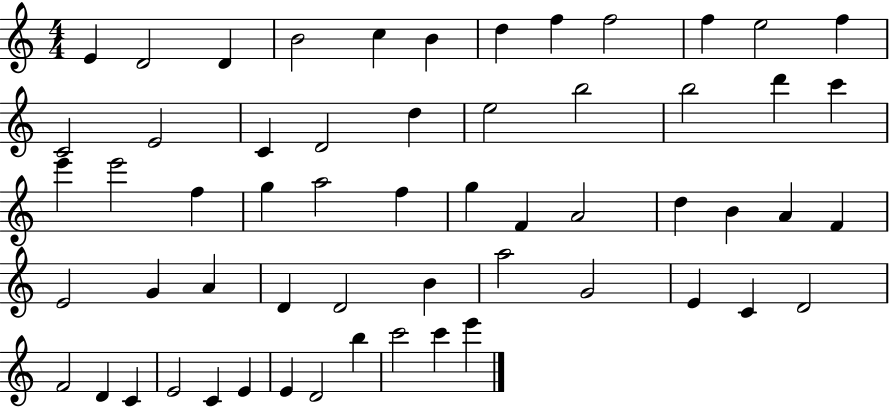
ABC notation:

X:1
T:
M:4/4
L:1/8
K:C
E2 D4 D2 | B4 c2 B2 | d2 f2 f4 | f2 e4 f2 |
C4 E4 | C2 D4 d2 | e4 b4 | b4 d'2 c'2 |
e'2 e'4 f2 | g2 a4 f2 | g2 F2 A4 | d2 B2 A2 F2 |
E4 G2 A2 | D2 D4 B2 | a4 G4 | E2 C2 D4 |
F4 D2 C2 | E4 C2 E2 | E2 D4 b2 | c'4 c'2 e'2 |]